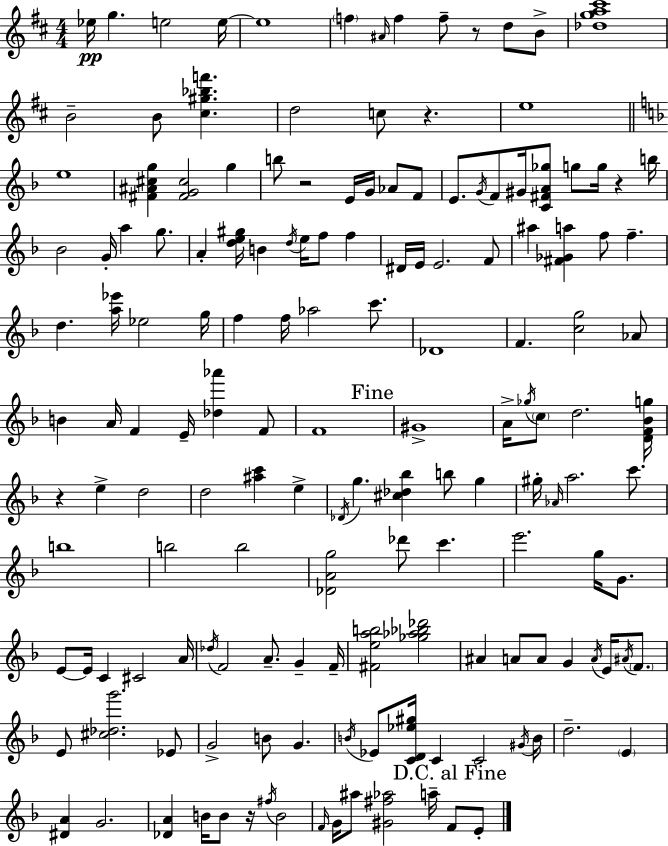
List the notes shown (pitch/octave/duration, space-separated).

Eb5/s G5/q. E5/h E5/s E5/w F5/q {A#4/s} F5/q F5/e R/e D5/e B4/e [Db5,G5,A5,C#6]/w B4/h B4/e [C#5,G#5,Bb5,F6]/q. D5/h C5/e R/q. E5/w E5/w [F#4,A#4,C#5,G5]/q [F#4,G4,C#5]/h G5/q B5/e R/h E4/s G4/s Ab4/e F4/e E4/e. {G4/s} F4/e G#4/s [C4,F#4,A4,Gb5]/e G5/e G5/s R/q B5/s Bb4/h G4/s A5/q G5/e. A4/q [D5,E5,G#5]/s B4/q {D5/s} E5/s F5/e F5/q D#4/s E4/s E4/h. F4/e A#5/q [F#4,Gb4,A5]/q F5/e F5/q. D5/q. [A5,Eb6]/s Eb5/h G5/s F5/q F5/s Ab5/h C6/e. Db4/w F4/q. [C5,G5]/h Ab4/e B4/q A4/s F4/q E4/s [Db5,Ab6]/q F4/e F4/w G#4/w A4/s {Gb5/s} C5/e D5/h. [D4,F4,Bb4,G5]/s R/q E5/q D5/h D5/h [A#5,C6]/q E5/q {Db4/s} G5/q. [C#5,Db5,Bb5]/q B5/e G5/q G#5/s {Ab4/s} A5/h. C6/e. B5/w B5/h B5/h [Db4,A4,G5]/h Db6/e C6/q. E6/h. G5/s G4/e. E4/e E4/s C4/q C#4/h A4/s {Db5/s} F4/h A4/e. G4/q F4/s [F#4,E5,A5,B5]/h [Gb5,Ab5,Bb5,Db6]/h A#4/q A4/e A4/e G4/q {A4/s} E4/s {A#4/s} F4/e. E4/e [C#5,Db5,G6]/h. Eb4/e G4/h B4/e G4/q. {B4/s} Eb4/e [C4,D4,Eb5,G#5]/s C4/q C4/h {G#4/s} B4/s D5/h. E4/q [D#4,A4]/q G4/h. [Db4,A4]/q B4/s B4/e R/s {F#5/s} B4/h {F4/s} G4/s A#5/e [G#4,F#5,Ab5]/h A5/s F4/e E4/e